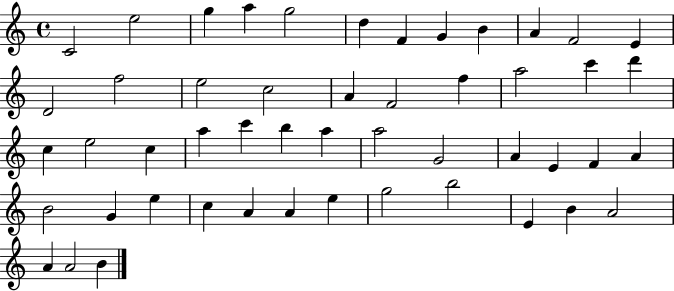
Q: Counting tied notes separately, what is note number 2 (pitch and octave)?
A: E5